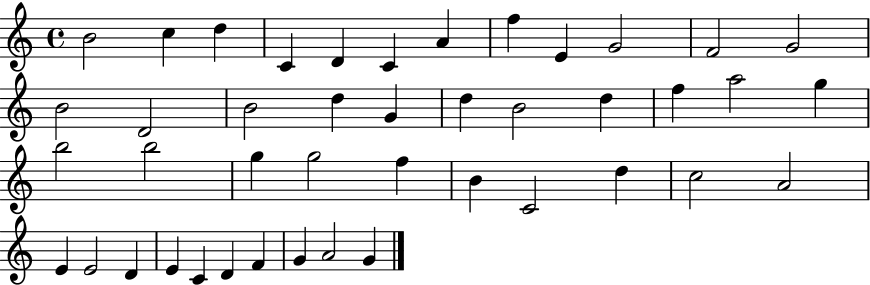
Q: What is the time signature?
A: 4/4